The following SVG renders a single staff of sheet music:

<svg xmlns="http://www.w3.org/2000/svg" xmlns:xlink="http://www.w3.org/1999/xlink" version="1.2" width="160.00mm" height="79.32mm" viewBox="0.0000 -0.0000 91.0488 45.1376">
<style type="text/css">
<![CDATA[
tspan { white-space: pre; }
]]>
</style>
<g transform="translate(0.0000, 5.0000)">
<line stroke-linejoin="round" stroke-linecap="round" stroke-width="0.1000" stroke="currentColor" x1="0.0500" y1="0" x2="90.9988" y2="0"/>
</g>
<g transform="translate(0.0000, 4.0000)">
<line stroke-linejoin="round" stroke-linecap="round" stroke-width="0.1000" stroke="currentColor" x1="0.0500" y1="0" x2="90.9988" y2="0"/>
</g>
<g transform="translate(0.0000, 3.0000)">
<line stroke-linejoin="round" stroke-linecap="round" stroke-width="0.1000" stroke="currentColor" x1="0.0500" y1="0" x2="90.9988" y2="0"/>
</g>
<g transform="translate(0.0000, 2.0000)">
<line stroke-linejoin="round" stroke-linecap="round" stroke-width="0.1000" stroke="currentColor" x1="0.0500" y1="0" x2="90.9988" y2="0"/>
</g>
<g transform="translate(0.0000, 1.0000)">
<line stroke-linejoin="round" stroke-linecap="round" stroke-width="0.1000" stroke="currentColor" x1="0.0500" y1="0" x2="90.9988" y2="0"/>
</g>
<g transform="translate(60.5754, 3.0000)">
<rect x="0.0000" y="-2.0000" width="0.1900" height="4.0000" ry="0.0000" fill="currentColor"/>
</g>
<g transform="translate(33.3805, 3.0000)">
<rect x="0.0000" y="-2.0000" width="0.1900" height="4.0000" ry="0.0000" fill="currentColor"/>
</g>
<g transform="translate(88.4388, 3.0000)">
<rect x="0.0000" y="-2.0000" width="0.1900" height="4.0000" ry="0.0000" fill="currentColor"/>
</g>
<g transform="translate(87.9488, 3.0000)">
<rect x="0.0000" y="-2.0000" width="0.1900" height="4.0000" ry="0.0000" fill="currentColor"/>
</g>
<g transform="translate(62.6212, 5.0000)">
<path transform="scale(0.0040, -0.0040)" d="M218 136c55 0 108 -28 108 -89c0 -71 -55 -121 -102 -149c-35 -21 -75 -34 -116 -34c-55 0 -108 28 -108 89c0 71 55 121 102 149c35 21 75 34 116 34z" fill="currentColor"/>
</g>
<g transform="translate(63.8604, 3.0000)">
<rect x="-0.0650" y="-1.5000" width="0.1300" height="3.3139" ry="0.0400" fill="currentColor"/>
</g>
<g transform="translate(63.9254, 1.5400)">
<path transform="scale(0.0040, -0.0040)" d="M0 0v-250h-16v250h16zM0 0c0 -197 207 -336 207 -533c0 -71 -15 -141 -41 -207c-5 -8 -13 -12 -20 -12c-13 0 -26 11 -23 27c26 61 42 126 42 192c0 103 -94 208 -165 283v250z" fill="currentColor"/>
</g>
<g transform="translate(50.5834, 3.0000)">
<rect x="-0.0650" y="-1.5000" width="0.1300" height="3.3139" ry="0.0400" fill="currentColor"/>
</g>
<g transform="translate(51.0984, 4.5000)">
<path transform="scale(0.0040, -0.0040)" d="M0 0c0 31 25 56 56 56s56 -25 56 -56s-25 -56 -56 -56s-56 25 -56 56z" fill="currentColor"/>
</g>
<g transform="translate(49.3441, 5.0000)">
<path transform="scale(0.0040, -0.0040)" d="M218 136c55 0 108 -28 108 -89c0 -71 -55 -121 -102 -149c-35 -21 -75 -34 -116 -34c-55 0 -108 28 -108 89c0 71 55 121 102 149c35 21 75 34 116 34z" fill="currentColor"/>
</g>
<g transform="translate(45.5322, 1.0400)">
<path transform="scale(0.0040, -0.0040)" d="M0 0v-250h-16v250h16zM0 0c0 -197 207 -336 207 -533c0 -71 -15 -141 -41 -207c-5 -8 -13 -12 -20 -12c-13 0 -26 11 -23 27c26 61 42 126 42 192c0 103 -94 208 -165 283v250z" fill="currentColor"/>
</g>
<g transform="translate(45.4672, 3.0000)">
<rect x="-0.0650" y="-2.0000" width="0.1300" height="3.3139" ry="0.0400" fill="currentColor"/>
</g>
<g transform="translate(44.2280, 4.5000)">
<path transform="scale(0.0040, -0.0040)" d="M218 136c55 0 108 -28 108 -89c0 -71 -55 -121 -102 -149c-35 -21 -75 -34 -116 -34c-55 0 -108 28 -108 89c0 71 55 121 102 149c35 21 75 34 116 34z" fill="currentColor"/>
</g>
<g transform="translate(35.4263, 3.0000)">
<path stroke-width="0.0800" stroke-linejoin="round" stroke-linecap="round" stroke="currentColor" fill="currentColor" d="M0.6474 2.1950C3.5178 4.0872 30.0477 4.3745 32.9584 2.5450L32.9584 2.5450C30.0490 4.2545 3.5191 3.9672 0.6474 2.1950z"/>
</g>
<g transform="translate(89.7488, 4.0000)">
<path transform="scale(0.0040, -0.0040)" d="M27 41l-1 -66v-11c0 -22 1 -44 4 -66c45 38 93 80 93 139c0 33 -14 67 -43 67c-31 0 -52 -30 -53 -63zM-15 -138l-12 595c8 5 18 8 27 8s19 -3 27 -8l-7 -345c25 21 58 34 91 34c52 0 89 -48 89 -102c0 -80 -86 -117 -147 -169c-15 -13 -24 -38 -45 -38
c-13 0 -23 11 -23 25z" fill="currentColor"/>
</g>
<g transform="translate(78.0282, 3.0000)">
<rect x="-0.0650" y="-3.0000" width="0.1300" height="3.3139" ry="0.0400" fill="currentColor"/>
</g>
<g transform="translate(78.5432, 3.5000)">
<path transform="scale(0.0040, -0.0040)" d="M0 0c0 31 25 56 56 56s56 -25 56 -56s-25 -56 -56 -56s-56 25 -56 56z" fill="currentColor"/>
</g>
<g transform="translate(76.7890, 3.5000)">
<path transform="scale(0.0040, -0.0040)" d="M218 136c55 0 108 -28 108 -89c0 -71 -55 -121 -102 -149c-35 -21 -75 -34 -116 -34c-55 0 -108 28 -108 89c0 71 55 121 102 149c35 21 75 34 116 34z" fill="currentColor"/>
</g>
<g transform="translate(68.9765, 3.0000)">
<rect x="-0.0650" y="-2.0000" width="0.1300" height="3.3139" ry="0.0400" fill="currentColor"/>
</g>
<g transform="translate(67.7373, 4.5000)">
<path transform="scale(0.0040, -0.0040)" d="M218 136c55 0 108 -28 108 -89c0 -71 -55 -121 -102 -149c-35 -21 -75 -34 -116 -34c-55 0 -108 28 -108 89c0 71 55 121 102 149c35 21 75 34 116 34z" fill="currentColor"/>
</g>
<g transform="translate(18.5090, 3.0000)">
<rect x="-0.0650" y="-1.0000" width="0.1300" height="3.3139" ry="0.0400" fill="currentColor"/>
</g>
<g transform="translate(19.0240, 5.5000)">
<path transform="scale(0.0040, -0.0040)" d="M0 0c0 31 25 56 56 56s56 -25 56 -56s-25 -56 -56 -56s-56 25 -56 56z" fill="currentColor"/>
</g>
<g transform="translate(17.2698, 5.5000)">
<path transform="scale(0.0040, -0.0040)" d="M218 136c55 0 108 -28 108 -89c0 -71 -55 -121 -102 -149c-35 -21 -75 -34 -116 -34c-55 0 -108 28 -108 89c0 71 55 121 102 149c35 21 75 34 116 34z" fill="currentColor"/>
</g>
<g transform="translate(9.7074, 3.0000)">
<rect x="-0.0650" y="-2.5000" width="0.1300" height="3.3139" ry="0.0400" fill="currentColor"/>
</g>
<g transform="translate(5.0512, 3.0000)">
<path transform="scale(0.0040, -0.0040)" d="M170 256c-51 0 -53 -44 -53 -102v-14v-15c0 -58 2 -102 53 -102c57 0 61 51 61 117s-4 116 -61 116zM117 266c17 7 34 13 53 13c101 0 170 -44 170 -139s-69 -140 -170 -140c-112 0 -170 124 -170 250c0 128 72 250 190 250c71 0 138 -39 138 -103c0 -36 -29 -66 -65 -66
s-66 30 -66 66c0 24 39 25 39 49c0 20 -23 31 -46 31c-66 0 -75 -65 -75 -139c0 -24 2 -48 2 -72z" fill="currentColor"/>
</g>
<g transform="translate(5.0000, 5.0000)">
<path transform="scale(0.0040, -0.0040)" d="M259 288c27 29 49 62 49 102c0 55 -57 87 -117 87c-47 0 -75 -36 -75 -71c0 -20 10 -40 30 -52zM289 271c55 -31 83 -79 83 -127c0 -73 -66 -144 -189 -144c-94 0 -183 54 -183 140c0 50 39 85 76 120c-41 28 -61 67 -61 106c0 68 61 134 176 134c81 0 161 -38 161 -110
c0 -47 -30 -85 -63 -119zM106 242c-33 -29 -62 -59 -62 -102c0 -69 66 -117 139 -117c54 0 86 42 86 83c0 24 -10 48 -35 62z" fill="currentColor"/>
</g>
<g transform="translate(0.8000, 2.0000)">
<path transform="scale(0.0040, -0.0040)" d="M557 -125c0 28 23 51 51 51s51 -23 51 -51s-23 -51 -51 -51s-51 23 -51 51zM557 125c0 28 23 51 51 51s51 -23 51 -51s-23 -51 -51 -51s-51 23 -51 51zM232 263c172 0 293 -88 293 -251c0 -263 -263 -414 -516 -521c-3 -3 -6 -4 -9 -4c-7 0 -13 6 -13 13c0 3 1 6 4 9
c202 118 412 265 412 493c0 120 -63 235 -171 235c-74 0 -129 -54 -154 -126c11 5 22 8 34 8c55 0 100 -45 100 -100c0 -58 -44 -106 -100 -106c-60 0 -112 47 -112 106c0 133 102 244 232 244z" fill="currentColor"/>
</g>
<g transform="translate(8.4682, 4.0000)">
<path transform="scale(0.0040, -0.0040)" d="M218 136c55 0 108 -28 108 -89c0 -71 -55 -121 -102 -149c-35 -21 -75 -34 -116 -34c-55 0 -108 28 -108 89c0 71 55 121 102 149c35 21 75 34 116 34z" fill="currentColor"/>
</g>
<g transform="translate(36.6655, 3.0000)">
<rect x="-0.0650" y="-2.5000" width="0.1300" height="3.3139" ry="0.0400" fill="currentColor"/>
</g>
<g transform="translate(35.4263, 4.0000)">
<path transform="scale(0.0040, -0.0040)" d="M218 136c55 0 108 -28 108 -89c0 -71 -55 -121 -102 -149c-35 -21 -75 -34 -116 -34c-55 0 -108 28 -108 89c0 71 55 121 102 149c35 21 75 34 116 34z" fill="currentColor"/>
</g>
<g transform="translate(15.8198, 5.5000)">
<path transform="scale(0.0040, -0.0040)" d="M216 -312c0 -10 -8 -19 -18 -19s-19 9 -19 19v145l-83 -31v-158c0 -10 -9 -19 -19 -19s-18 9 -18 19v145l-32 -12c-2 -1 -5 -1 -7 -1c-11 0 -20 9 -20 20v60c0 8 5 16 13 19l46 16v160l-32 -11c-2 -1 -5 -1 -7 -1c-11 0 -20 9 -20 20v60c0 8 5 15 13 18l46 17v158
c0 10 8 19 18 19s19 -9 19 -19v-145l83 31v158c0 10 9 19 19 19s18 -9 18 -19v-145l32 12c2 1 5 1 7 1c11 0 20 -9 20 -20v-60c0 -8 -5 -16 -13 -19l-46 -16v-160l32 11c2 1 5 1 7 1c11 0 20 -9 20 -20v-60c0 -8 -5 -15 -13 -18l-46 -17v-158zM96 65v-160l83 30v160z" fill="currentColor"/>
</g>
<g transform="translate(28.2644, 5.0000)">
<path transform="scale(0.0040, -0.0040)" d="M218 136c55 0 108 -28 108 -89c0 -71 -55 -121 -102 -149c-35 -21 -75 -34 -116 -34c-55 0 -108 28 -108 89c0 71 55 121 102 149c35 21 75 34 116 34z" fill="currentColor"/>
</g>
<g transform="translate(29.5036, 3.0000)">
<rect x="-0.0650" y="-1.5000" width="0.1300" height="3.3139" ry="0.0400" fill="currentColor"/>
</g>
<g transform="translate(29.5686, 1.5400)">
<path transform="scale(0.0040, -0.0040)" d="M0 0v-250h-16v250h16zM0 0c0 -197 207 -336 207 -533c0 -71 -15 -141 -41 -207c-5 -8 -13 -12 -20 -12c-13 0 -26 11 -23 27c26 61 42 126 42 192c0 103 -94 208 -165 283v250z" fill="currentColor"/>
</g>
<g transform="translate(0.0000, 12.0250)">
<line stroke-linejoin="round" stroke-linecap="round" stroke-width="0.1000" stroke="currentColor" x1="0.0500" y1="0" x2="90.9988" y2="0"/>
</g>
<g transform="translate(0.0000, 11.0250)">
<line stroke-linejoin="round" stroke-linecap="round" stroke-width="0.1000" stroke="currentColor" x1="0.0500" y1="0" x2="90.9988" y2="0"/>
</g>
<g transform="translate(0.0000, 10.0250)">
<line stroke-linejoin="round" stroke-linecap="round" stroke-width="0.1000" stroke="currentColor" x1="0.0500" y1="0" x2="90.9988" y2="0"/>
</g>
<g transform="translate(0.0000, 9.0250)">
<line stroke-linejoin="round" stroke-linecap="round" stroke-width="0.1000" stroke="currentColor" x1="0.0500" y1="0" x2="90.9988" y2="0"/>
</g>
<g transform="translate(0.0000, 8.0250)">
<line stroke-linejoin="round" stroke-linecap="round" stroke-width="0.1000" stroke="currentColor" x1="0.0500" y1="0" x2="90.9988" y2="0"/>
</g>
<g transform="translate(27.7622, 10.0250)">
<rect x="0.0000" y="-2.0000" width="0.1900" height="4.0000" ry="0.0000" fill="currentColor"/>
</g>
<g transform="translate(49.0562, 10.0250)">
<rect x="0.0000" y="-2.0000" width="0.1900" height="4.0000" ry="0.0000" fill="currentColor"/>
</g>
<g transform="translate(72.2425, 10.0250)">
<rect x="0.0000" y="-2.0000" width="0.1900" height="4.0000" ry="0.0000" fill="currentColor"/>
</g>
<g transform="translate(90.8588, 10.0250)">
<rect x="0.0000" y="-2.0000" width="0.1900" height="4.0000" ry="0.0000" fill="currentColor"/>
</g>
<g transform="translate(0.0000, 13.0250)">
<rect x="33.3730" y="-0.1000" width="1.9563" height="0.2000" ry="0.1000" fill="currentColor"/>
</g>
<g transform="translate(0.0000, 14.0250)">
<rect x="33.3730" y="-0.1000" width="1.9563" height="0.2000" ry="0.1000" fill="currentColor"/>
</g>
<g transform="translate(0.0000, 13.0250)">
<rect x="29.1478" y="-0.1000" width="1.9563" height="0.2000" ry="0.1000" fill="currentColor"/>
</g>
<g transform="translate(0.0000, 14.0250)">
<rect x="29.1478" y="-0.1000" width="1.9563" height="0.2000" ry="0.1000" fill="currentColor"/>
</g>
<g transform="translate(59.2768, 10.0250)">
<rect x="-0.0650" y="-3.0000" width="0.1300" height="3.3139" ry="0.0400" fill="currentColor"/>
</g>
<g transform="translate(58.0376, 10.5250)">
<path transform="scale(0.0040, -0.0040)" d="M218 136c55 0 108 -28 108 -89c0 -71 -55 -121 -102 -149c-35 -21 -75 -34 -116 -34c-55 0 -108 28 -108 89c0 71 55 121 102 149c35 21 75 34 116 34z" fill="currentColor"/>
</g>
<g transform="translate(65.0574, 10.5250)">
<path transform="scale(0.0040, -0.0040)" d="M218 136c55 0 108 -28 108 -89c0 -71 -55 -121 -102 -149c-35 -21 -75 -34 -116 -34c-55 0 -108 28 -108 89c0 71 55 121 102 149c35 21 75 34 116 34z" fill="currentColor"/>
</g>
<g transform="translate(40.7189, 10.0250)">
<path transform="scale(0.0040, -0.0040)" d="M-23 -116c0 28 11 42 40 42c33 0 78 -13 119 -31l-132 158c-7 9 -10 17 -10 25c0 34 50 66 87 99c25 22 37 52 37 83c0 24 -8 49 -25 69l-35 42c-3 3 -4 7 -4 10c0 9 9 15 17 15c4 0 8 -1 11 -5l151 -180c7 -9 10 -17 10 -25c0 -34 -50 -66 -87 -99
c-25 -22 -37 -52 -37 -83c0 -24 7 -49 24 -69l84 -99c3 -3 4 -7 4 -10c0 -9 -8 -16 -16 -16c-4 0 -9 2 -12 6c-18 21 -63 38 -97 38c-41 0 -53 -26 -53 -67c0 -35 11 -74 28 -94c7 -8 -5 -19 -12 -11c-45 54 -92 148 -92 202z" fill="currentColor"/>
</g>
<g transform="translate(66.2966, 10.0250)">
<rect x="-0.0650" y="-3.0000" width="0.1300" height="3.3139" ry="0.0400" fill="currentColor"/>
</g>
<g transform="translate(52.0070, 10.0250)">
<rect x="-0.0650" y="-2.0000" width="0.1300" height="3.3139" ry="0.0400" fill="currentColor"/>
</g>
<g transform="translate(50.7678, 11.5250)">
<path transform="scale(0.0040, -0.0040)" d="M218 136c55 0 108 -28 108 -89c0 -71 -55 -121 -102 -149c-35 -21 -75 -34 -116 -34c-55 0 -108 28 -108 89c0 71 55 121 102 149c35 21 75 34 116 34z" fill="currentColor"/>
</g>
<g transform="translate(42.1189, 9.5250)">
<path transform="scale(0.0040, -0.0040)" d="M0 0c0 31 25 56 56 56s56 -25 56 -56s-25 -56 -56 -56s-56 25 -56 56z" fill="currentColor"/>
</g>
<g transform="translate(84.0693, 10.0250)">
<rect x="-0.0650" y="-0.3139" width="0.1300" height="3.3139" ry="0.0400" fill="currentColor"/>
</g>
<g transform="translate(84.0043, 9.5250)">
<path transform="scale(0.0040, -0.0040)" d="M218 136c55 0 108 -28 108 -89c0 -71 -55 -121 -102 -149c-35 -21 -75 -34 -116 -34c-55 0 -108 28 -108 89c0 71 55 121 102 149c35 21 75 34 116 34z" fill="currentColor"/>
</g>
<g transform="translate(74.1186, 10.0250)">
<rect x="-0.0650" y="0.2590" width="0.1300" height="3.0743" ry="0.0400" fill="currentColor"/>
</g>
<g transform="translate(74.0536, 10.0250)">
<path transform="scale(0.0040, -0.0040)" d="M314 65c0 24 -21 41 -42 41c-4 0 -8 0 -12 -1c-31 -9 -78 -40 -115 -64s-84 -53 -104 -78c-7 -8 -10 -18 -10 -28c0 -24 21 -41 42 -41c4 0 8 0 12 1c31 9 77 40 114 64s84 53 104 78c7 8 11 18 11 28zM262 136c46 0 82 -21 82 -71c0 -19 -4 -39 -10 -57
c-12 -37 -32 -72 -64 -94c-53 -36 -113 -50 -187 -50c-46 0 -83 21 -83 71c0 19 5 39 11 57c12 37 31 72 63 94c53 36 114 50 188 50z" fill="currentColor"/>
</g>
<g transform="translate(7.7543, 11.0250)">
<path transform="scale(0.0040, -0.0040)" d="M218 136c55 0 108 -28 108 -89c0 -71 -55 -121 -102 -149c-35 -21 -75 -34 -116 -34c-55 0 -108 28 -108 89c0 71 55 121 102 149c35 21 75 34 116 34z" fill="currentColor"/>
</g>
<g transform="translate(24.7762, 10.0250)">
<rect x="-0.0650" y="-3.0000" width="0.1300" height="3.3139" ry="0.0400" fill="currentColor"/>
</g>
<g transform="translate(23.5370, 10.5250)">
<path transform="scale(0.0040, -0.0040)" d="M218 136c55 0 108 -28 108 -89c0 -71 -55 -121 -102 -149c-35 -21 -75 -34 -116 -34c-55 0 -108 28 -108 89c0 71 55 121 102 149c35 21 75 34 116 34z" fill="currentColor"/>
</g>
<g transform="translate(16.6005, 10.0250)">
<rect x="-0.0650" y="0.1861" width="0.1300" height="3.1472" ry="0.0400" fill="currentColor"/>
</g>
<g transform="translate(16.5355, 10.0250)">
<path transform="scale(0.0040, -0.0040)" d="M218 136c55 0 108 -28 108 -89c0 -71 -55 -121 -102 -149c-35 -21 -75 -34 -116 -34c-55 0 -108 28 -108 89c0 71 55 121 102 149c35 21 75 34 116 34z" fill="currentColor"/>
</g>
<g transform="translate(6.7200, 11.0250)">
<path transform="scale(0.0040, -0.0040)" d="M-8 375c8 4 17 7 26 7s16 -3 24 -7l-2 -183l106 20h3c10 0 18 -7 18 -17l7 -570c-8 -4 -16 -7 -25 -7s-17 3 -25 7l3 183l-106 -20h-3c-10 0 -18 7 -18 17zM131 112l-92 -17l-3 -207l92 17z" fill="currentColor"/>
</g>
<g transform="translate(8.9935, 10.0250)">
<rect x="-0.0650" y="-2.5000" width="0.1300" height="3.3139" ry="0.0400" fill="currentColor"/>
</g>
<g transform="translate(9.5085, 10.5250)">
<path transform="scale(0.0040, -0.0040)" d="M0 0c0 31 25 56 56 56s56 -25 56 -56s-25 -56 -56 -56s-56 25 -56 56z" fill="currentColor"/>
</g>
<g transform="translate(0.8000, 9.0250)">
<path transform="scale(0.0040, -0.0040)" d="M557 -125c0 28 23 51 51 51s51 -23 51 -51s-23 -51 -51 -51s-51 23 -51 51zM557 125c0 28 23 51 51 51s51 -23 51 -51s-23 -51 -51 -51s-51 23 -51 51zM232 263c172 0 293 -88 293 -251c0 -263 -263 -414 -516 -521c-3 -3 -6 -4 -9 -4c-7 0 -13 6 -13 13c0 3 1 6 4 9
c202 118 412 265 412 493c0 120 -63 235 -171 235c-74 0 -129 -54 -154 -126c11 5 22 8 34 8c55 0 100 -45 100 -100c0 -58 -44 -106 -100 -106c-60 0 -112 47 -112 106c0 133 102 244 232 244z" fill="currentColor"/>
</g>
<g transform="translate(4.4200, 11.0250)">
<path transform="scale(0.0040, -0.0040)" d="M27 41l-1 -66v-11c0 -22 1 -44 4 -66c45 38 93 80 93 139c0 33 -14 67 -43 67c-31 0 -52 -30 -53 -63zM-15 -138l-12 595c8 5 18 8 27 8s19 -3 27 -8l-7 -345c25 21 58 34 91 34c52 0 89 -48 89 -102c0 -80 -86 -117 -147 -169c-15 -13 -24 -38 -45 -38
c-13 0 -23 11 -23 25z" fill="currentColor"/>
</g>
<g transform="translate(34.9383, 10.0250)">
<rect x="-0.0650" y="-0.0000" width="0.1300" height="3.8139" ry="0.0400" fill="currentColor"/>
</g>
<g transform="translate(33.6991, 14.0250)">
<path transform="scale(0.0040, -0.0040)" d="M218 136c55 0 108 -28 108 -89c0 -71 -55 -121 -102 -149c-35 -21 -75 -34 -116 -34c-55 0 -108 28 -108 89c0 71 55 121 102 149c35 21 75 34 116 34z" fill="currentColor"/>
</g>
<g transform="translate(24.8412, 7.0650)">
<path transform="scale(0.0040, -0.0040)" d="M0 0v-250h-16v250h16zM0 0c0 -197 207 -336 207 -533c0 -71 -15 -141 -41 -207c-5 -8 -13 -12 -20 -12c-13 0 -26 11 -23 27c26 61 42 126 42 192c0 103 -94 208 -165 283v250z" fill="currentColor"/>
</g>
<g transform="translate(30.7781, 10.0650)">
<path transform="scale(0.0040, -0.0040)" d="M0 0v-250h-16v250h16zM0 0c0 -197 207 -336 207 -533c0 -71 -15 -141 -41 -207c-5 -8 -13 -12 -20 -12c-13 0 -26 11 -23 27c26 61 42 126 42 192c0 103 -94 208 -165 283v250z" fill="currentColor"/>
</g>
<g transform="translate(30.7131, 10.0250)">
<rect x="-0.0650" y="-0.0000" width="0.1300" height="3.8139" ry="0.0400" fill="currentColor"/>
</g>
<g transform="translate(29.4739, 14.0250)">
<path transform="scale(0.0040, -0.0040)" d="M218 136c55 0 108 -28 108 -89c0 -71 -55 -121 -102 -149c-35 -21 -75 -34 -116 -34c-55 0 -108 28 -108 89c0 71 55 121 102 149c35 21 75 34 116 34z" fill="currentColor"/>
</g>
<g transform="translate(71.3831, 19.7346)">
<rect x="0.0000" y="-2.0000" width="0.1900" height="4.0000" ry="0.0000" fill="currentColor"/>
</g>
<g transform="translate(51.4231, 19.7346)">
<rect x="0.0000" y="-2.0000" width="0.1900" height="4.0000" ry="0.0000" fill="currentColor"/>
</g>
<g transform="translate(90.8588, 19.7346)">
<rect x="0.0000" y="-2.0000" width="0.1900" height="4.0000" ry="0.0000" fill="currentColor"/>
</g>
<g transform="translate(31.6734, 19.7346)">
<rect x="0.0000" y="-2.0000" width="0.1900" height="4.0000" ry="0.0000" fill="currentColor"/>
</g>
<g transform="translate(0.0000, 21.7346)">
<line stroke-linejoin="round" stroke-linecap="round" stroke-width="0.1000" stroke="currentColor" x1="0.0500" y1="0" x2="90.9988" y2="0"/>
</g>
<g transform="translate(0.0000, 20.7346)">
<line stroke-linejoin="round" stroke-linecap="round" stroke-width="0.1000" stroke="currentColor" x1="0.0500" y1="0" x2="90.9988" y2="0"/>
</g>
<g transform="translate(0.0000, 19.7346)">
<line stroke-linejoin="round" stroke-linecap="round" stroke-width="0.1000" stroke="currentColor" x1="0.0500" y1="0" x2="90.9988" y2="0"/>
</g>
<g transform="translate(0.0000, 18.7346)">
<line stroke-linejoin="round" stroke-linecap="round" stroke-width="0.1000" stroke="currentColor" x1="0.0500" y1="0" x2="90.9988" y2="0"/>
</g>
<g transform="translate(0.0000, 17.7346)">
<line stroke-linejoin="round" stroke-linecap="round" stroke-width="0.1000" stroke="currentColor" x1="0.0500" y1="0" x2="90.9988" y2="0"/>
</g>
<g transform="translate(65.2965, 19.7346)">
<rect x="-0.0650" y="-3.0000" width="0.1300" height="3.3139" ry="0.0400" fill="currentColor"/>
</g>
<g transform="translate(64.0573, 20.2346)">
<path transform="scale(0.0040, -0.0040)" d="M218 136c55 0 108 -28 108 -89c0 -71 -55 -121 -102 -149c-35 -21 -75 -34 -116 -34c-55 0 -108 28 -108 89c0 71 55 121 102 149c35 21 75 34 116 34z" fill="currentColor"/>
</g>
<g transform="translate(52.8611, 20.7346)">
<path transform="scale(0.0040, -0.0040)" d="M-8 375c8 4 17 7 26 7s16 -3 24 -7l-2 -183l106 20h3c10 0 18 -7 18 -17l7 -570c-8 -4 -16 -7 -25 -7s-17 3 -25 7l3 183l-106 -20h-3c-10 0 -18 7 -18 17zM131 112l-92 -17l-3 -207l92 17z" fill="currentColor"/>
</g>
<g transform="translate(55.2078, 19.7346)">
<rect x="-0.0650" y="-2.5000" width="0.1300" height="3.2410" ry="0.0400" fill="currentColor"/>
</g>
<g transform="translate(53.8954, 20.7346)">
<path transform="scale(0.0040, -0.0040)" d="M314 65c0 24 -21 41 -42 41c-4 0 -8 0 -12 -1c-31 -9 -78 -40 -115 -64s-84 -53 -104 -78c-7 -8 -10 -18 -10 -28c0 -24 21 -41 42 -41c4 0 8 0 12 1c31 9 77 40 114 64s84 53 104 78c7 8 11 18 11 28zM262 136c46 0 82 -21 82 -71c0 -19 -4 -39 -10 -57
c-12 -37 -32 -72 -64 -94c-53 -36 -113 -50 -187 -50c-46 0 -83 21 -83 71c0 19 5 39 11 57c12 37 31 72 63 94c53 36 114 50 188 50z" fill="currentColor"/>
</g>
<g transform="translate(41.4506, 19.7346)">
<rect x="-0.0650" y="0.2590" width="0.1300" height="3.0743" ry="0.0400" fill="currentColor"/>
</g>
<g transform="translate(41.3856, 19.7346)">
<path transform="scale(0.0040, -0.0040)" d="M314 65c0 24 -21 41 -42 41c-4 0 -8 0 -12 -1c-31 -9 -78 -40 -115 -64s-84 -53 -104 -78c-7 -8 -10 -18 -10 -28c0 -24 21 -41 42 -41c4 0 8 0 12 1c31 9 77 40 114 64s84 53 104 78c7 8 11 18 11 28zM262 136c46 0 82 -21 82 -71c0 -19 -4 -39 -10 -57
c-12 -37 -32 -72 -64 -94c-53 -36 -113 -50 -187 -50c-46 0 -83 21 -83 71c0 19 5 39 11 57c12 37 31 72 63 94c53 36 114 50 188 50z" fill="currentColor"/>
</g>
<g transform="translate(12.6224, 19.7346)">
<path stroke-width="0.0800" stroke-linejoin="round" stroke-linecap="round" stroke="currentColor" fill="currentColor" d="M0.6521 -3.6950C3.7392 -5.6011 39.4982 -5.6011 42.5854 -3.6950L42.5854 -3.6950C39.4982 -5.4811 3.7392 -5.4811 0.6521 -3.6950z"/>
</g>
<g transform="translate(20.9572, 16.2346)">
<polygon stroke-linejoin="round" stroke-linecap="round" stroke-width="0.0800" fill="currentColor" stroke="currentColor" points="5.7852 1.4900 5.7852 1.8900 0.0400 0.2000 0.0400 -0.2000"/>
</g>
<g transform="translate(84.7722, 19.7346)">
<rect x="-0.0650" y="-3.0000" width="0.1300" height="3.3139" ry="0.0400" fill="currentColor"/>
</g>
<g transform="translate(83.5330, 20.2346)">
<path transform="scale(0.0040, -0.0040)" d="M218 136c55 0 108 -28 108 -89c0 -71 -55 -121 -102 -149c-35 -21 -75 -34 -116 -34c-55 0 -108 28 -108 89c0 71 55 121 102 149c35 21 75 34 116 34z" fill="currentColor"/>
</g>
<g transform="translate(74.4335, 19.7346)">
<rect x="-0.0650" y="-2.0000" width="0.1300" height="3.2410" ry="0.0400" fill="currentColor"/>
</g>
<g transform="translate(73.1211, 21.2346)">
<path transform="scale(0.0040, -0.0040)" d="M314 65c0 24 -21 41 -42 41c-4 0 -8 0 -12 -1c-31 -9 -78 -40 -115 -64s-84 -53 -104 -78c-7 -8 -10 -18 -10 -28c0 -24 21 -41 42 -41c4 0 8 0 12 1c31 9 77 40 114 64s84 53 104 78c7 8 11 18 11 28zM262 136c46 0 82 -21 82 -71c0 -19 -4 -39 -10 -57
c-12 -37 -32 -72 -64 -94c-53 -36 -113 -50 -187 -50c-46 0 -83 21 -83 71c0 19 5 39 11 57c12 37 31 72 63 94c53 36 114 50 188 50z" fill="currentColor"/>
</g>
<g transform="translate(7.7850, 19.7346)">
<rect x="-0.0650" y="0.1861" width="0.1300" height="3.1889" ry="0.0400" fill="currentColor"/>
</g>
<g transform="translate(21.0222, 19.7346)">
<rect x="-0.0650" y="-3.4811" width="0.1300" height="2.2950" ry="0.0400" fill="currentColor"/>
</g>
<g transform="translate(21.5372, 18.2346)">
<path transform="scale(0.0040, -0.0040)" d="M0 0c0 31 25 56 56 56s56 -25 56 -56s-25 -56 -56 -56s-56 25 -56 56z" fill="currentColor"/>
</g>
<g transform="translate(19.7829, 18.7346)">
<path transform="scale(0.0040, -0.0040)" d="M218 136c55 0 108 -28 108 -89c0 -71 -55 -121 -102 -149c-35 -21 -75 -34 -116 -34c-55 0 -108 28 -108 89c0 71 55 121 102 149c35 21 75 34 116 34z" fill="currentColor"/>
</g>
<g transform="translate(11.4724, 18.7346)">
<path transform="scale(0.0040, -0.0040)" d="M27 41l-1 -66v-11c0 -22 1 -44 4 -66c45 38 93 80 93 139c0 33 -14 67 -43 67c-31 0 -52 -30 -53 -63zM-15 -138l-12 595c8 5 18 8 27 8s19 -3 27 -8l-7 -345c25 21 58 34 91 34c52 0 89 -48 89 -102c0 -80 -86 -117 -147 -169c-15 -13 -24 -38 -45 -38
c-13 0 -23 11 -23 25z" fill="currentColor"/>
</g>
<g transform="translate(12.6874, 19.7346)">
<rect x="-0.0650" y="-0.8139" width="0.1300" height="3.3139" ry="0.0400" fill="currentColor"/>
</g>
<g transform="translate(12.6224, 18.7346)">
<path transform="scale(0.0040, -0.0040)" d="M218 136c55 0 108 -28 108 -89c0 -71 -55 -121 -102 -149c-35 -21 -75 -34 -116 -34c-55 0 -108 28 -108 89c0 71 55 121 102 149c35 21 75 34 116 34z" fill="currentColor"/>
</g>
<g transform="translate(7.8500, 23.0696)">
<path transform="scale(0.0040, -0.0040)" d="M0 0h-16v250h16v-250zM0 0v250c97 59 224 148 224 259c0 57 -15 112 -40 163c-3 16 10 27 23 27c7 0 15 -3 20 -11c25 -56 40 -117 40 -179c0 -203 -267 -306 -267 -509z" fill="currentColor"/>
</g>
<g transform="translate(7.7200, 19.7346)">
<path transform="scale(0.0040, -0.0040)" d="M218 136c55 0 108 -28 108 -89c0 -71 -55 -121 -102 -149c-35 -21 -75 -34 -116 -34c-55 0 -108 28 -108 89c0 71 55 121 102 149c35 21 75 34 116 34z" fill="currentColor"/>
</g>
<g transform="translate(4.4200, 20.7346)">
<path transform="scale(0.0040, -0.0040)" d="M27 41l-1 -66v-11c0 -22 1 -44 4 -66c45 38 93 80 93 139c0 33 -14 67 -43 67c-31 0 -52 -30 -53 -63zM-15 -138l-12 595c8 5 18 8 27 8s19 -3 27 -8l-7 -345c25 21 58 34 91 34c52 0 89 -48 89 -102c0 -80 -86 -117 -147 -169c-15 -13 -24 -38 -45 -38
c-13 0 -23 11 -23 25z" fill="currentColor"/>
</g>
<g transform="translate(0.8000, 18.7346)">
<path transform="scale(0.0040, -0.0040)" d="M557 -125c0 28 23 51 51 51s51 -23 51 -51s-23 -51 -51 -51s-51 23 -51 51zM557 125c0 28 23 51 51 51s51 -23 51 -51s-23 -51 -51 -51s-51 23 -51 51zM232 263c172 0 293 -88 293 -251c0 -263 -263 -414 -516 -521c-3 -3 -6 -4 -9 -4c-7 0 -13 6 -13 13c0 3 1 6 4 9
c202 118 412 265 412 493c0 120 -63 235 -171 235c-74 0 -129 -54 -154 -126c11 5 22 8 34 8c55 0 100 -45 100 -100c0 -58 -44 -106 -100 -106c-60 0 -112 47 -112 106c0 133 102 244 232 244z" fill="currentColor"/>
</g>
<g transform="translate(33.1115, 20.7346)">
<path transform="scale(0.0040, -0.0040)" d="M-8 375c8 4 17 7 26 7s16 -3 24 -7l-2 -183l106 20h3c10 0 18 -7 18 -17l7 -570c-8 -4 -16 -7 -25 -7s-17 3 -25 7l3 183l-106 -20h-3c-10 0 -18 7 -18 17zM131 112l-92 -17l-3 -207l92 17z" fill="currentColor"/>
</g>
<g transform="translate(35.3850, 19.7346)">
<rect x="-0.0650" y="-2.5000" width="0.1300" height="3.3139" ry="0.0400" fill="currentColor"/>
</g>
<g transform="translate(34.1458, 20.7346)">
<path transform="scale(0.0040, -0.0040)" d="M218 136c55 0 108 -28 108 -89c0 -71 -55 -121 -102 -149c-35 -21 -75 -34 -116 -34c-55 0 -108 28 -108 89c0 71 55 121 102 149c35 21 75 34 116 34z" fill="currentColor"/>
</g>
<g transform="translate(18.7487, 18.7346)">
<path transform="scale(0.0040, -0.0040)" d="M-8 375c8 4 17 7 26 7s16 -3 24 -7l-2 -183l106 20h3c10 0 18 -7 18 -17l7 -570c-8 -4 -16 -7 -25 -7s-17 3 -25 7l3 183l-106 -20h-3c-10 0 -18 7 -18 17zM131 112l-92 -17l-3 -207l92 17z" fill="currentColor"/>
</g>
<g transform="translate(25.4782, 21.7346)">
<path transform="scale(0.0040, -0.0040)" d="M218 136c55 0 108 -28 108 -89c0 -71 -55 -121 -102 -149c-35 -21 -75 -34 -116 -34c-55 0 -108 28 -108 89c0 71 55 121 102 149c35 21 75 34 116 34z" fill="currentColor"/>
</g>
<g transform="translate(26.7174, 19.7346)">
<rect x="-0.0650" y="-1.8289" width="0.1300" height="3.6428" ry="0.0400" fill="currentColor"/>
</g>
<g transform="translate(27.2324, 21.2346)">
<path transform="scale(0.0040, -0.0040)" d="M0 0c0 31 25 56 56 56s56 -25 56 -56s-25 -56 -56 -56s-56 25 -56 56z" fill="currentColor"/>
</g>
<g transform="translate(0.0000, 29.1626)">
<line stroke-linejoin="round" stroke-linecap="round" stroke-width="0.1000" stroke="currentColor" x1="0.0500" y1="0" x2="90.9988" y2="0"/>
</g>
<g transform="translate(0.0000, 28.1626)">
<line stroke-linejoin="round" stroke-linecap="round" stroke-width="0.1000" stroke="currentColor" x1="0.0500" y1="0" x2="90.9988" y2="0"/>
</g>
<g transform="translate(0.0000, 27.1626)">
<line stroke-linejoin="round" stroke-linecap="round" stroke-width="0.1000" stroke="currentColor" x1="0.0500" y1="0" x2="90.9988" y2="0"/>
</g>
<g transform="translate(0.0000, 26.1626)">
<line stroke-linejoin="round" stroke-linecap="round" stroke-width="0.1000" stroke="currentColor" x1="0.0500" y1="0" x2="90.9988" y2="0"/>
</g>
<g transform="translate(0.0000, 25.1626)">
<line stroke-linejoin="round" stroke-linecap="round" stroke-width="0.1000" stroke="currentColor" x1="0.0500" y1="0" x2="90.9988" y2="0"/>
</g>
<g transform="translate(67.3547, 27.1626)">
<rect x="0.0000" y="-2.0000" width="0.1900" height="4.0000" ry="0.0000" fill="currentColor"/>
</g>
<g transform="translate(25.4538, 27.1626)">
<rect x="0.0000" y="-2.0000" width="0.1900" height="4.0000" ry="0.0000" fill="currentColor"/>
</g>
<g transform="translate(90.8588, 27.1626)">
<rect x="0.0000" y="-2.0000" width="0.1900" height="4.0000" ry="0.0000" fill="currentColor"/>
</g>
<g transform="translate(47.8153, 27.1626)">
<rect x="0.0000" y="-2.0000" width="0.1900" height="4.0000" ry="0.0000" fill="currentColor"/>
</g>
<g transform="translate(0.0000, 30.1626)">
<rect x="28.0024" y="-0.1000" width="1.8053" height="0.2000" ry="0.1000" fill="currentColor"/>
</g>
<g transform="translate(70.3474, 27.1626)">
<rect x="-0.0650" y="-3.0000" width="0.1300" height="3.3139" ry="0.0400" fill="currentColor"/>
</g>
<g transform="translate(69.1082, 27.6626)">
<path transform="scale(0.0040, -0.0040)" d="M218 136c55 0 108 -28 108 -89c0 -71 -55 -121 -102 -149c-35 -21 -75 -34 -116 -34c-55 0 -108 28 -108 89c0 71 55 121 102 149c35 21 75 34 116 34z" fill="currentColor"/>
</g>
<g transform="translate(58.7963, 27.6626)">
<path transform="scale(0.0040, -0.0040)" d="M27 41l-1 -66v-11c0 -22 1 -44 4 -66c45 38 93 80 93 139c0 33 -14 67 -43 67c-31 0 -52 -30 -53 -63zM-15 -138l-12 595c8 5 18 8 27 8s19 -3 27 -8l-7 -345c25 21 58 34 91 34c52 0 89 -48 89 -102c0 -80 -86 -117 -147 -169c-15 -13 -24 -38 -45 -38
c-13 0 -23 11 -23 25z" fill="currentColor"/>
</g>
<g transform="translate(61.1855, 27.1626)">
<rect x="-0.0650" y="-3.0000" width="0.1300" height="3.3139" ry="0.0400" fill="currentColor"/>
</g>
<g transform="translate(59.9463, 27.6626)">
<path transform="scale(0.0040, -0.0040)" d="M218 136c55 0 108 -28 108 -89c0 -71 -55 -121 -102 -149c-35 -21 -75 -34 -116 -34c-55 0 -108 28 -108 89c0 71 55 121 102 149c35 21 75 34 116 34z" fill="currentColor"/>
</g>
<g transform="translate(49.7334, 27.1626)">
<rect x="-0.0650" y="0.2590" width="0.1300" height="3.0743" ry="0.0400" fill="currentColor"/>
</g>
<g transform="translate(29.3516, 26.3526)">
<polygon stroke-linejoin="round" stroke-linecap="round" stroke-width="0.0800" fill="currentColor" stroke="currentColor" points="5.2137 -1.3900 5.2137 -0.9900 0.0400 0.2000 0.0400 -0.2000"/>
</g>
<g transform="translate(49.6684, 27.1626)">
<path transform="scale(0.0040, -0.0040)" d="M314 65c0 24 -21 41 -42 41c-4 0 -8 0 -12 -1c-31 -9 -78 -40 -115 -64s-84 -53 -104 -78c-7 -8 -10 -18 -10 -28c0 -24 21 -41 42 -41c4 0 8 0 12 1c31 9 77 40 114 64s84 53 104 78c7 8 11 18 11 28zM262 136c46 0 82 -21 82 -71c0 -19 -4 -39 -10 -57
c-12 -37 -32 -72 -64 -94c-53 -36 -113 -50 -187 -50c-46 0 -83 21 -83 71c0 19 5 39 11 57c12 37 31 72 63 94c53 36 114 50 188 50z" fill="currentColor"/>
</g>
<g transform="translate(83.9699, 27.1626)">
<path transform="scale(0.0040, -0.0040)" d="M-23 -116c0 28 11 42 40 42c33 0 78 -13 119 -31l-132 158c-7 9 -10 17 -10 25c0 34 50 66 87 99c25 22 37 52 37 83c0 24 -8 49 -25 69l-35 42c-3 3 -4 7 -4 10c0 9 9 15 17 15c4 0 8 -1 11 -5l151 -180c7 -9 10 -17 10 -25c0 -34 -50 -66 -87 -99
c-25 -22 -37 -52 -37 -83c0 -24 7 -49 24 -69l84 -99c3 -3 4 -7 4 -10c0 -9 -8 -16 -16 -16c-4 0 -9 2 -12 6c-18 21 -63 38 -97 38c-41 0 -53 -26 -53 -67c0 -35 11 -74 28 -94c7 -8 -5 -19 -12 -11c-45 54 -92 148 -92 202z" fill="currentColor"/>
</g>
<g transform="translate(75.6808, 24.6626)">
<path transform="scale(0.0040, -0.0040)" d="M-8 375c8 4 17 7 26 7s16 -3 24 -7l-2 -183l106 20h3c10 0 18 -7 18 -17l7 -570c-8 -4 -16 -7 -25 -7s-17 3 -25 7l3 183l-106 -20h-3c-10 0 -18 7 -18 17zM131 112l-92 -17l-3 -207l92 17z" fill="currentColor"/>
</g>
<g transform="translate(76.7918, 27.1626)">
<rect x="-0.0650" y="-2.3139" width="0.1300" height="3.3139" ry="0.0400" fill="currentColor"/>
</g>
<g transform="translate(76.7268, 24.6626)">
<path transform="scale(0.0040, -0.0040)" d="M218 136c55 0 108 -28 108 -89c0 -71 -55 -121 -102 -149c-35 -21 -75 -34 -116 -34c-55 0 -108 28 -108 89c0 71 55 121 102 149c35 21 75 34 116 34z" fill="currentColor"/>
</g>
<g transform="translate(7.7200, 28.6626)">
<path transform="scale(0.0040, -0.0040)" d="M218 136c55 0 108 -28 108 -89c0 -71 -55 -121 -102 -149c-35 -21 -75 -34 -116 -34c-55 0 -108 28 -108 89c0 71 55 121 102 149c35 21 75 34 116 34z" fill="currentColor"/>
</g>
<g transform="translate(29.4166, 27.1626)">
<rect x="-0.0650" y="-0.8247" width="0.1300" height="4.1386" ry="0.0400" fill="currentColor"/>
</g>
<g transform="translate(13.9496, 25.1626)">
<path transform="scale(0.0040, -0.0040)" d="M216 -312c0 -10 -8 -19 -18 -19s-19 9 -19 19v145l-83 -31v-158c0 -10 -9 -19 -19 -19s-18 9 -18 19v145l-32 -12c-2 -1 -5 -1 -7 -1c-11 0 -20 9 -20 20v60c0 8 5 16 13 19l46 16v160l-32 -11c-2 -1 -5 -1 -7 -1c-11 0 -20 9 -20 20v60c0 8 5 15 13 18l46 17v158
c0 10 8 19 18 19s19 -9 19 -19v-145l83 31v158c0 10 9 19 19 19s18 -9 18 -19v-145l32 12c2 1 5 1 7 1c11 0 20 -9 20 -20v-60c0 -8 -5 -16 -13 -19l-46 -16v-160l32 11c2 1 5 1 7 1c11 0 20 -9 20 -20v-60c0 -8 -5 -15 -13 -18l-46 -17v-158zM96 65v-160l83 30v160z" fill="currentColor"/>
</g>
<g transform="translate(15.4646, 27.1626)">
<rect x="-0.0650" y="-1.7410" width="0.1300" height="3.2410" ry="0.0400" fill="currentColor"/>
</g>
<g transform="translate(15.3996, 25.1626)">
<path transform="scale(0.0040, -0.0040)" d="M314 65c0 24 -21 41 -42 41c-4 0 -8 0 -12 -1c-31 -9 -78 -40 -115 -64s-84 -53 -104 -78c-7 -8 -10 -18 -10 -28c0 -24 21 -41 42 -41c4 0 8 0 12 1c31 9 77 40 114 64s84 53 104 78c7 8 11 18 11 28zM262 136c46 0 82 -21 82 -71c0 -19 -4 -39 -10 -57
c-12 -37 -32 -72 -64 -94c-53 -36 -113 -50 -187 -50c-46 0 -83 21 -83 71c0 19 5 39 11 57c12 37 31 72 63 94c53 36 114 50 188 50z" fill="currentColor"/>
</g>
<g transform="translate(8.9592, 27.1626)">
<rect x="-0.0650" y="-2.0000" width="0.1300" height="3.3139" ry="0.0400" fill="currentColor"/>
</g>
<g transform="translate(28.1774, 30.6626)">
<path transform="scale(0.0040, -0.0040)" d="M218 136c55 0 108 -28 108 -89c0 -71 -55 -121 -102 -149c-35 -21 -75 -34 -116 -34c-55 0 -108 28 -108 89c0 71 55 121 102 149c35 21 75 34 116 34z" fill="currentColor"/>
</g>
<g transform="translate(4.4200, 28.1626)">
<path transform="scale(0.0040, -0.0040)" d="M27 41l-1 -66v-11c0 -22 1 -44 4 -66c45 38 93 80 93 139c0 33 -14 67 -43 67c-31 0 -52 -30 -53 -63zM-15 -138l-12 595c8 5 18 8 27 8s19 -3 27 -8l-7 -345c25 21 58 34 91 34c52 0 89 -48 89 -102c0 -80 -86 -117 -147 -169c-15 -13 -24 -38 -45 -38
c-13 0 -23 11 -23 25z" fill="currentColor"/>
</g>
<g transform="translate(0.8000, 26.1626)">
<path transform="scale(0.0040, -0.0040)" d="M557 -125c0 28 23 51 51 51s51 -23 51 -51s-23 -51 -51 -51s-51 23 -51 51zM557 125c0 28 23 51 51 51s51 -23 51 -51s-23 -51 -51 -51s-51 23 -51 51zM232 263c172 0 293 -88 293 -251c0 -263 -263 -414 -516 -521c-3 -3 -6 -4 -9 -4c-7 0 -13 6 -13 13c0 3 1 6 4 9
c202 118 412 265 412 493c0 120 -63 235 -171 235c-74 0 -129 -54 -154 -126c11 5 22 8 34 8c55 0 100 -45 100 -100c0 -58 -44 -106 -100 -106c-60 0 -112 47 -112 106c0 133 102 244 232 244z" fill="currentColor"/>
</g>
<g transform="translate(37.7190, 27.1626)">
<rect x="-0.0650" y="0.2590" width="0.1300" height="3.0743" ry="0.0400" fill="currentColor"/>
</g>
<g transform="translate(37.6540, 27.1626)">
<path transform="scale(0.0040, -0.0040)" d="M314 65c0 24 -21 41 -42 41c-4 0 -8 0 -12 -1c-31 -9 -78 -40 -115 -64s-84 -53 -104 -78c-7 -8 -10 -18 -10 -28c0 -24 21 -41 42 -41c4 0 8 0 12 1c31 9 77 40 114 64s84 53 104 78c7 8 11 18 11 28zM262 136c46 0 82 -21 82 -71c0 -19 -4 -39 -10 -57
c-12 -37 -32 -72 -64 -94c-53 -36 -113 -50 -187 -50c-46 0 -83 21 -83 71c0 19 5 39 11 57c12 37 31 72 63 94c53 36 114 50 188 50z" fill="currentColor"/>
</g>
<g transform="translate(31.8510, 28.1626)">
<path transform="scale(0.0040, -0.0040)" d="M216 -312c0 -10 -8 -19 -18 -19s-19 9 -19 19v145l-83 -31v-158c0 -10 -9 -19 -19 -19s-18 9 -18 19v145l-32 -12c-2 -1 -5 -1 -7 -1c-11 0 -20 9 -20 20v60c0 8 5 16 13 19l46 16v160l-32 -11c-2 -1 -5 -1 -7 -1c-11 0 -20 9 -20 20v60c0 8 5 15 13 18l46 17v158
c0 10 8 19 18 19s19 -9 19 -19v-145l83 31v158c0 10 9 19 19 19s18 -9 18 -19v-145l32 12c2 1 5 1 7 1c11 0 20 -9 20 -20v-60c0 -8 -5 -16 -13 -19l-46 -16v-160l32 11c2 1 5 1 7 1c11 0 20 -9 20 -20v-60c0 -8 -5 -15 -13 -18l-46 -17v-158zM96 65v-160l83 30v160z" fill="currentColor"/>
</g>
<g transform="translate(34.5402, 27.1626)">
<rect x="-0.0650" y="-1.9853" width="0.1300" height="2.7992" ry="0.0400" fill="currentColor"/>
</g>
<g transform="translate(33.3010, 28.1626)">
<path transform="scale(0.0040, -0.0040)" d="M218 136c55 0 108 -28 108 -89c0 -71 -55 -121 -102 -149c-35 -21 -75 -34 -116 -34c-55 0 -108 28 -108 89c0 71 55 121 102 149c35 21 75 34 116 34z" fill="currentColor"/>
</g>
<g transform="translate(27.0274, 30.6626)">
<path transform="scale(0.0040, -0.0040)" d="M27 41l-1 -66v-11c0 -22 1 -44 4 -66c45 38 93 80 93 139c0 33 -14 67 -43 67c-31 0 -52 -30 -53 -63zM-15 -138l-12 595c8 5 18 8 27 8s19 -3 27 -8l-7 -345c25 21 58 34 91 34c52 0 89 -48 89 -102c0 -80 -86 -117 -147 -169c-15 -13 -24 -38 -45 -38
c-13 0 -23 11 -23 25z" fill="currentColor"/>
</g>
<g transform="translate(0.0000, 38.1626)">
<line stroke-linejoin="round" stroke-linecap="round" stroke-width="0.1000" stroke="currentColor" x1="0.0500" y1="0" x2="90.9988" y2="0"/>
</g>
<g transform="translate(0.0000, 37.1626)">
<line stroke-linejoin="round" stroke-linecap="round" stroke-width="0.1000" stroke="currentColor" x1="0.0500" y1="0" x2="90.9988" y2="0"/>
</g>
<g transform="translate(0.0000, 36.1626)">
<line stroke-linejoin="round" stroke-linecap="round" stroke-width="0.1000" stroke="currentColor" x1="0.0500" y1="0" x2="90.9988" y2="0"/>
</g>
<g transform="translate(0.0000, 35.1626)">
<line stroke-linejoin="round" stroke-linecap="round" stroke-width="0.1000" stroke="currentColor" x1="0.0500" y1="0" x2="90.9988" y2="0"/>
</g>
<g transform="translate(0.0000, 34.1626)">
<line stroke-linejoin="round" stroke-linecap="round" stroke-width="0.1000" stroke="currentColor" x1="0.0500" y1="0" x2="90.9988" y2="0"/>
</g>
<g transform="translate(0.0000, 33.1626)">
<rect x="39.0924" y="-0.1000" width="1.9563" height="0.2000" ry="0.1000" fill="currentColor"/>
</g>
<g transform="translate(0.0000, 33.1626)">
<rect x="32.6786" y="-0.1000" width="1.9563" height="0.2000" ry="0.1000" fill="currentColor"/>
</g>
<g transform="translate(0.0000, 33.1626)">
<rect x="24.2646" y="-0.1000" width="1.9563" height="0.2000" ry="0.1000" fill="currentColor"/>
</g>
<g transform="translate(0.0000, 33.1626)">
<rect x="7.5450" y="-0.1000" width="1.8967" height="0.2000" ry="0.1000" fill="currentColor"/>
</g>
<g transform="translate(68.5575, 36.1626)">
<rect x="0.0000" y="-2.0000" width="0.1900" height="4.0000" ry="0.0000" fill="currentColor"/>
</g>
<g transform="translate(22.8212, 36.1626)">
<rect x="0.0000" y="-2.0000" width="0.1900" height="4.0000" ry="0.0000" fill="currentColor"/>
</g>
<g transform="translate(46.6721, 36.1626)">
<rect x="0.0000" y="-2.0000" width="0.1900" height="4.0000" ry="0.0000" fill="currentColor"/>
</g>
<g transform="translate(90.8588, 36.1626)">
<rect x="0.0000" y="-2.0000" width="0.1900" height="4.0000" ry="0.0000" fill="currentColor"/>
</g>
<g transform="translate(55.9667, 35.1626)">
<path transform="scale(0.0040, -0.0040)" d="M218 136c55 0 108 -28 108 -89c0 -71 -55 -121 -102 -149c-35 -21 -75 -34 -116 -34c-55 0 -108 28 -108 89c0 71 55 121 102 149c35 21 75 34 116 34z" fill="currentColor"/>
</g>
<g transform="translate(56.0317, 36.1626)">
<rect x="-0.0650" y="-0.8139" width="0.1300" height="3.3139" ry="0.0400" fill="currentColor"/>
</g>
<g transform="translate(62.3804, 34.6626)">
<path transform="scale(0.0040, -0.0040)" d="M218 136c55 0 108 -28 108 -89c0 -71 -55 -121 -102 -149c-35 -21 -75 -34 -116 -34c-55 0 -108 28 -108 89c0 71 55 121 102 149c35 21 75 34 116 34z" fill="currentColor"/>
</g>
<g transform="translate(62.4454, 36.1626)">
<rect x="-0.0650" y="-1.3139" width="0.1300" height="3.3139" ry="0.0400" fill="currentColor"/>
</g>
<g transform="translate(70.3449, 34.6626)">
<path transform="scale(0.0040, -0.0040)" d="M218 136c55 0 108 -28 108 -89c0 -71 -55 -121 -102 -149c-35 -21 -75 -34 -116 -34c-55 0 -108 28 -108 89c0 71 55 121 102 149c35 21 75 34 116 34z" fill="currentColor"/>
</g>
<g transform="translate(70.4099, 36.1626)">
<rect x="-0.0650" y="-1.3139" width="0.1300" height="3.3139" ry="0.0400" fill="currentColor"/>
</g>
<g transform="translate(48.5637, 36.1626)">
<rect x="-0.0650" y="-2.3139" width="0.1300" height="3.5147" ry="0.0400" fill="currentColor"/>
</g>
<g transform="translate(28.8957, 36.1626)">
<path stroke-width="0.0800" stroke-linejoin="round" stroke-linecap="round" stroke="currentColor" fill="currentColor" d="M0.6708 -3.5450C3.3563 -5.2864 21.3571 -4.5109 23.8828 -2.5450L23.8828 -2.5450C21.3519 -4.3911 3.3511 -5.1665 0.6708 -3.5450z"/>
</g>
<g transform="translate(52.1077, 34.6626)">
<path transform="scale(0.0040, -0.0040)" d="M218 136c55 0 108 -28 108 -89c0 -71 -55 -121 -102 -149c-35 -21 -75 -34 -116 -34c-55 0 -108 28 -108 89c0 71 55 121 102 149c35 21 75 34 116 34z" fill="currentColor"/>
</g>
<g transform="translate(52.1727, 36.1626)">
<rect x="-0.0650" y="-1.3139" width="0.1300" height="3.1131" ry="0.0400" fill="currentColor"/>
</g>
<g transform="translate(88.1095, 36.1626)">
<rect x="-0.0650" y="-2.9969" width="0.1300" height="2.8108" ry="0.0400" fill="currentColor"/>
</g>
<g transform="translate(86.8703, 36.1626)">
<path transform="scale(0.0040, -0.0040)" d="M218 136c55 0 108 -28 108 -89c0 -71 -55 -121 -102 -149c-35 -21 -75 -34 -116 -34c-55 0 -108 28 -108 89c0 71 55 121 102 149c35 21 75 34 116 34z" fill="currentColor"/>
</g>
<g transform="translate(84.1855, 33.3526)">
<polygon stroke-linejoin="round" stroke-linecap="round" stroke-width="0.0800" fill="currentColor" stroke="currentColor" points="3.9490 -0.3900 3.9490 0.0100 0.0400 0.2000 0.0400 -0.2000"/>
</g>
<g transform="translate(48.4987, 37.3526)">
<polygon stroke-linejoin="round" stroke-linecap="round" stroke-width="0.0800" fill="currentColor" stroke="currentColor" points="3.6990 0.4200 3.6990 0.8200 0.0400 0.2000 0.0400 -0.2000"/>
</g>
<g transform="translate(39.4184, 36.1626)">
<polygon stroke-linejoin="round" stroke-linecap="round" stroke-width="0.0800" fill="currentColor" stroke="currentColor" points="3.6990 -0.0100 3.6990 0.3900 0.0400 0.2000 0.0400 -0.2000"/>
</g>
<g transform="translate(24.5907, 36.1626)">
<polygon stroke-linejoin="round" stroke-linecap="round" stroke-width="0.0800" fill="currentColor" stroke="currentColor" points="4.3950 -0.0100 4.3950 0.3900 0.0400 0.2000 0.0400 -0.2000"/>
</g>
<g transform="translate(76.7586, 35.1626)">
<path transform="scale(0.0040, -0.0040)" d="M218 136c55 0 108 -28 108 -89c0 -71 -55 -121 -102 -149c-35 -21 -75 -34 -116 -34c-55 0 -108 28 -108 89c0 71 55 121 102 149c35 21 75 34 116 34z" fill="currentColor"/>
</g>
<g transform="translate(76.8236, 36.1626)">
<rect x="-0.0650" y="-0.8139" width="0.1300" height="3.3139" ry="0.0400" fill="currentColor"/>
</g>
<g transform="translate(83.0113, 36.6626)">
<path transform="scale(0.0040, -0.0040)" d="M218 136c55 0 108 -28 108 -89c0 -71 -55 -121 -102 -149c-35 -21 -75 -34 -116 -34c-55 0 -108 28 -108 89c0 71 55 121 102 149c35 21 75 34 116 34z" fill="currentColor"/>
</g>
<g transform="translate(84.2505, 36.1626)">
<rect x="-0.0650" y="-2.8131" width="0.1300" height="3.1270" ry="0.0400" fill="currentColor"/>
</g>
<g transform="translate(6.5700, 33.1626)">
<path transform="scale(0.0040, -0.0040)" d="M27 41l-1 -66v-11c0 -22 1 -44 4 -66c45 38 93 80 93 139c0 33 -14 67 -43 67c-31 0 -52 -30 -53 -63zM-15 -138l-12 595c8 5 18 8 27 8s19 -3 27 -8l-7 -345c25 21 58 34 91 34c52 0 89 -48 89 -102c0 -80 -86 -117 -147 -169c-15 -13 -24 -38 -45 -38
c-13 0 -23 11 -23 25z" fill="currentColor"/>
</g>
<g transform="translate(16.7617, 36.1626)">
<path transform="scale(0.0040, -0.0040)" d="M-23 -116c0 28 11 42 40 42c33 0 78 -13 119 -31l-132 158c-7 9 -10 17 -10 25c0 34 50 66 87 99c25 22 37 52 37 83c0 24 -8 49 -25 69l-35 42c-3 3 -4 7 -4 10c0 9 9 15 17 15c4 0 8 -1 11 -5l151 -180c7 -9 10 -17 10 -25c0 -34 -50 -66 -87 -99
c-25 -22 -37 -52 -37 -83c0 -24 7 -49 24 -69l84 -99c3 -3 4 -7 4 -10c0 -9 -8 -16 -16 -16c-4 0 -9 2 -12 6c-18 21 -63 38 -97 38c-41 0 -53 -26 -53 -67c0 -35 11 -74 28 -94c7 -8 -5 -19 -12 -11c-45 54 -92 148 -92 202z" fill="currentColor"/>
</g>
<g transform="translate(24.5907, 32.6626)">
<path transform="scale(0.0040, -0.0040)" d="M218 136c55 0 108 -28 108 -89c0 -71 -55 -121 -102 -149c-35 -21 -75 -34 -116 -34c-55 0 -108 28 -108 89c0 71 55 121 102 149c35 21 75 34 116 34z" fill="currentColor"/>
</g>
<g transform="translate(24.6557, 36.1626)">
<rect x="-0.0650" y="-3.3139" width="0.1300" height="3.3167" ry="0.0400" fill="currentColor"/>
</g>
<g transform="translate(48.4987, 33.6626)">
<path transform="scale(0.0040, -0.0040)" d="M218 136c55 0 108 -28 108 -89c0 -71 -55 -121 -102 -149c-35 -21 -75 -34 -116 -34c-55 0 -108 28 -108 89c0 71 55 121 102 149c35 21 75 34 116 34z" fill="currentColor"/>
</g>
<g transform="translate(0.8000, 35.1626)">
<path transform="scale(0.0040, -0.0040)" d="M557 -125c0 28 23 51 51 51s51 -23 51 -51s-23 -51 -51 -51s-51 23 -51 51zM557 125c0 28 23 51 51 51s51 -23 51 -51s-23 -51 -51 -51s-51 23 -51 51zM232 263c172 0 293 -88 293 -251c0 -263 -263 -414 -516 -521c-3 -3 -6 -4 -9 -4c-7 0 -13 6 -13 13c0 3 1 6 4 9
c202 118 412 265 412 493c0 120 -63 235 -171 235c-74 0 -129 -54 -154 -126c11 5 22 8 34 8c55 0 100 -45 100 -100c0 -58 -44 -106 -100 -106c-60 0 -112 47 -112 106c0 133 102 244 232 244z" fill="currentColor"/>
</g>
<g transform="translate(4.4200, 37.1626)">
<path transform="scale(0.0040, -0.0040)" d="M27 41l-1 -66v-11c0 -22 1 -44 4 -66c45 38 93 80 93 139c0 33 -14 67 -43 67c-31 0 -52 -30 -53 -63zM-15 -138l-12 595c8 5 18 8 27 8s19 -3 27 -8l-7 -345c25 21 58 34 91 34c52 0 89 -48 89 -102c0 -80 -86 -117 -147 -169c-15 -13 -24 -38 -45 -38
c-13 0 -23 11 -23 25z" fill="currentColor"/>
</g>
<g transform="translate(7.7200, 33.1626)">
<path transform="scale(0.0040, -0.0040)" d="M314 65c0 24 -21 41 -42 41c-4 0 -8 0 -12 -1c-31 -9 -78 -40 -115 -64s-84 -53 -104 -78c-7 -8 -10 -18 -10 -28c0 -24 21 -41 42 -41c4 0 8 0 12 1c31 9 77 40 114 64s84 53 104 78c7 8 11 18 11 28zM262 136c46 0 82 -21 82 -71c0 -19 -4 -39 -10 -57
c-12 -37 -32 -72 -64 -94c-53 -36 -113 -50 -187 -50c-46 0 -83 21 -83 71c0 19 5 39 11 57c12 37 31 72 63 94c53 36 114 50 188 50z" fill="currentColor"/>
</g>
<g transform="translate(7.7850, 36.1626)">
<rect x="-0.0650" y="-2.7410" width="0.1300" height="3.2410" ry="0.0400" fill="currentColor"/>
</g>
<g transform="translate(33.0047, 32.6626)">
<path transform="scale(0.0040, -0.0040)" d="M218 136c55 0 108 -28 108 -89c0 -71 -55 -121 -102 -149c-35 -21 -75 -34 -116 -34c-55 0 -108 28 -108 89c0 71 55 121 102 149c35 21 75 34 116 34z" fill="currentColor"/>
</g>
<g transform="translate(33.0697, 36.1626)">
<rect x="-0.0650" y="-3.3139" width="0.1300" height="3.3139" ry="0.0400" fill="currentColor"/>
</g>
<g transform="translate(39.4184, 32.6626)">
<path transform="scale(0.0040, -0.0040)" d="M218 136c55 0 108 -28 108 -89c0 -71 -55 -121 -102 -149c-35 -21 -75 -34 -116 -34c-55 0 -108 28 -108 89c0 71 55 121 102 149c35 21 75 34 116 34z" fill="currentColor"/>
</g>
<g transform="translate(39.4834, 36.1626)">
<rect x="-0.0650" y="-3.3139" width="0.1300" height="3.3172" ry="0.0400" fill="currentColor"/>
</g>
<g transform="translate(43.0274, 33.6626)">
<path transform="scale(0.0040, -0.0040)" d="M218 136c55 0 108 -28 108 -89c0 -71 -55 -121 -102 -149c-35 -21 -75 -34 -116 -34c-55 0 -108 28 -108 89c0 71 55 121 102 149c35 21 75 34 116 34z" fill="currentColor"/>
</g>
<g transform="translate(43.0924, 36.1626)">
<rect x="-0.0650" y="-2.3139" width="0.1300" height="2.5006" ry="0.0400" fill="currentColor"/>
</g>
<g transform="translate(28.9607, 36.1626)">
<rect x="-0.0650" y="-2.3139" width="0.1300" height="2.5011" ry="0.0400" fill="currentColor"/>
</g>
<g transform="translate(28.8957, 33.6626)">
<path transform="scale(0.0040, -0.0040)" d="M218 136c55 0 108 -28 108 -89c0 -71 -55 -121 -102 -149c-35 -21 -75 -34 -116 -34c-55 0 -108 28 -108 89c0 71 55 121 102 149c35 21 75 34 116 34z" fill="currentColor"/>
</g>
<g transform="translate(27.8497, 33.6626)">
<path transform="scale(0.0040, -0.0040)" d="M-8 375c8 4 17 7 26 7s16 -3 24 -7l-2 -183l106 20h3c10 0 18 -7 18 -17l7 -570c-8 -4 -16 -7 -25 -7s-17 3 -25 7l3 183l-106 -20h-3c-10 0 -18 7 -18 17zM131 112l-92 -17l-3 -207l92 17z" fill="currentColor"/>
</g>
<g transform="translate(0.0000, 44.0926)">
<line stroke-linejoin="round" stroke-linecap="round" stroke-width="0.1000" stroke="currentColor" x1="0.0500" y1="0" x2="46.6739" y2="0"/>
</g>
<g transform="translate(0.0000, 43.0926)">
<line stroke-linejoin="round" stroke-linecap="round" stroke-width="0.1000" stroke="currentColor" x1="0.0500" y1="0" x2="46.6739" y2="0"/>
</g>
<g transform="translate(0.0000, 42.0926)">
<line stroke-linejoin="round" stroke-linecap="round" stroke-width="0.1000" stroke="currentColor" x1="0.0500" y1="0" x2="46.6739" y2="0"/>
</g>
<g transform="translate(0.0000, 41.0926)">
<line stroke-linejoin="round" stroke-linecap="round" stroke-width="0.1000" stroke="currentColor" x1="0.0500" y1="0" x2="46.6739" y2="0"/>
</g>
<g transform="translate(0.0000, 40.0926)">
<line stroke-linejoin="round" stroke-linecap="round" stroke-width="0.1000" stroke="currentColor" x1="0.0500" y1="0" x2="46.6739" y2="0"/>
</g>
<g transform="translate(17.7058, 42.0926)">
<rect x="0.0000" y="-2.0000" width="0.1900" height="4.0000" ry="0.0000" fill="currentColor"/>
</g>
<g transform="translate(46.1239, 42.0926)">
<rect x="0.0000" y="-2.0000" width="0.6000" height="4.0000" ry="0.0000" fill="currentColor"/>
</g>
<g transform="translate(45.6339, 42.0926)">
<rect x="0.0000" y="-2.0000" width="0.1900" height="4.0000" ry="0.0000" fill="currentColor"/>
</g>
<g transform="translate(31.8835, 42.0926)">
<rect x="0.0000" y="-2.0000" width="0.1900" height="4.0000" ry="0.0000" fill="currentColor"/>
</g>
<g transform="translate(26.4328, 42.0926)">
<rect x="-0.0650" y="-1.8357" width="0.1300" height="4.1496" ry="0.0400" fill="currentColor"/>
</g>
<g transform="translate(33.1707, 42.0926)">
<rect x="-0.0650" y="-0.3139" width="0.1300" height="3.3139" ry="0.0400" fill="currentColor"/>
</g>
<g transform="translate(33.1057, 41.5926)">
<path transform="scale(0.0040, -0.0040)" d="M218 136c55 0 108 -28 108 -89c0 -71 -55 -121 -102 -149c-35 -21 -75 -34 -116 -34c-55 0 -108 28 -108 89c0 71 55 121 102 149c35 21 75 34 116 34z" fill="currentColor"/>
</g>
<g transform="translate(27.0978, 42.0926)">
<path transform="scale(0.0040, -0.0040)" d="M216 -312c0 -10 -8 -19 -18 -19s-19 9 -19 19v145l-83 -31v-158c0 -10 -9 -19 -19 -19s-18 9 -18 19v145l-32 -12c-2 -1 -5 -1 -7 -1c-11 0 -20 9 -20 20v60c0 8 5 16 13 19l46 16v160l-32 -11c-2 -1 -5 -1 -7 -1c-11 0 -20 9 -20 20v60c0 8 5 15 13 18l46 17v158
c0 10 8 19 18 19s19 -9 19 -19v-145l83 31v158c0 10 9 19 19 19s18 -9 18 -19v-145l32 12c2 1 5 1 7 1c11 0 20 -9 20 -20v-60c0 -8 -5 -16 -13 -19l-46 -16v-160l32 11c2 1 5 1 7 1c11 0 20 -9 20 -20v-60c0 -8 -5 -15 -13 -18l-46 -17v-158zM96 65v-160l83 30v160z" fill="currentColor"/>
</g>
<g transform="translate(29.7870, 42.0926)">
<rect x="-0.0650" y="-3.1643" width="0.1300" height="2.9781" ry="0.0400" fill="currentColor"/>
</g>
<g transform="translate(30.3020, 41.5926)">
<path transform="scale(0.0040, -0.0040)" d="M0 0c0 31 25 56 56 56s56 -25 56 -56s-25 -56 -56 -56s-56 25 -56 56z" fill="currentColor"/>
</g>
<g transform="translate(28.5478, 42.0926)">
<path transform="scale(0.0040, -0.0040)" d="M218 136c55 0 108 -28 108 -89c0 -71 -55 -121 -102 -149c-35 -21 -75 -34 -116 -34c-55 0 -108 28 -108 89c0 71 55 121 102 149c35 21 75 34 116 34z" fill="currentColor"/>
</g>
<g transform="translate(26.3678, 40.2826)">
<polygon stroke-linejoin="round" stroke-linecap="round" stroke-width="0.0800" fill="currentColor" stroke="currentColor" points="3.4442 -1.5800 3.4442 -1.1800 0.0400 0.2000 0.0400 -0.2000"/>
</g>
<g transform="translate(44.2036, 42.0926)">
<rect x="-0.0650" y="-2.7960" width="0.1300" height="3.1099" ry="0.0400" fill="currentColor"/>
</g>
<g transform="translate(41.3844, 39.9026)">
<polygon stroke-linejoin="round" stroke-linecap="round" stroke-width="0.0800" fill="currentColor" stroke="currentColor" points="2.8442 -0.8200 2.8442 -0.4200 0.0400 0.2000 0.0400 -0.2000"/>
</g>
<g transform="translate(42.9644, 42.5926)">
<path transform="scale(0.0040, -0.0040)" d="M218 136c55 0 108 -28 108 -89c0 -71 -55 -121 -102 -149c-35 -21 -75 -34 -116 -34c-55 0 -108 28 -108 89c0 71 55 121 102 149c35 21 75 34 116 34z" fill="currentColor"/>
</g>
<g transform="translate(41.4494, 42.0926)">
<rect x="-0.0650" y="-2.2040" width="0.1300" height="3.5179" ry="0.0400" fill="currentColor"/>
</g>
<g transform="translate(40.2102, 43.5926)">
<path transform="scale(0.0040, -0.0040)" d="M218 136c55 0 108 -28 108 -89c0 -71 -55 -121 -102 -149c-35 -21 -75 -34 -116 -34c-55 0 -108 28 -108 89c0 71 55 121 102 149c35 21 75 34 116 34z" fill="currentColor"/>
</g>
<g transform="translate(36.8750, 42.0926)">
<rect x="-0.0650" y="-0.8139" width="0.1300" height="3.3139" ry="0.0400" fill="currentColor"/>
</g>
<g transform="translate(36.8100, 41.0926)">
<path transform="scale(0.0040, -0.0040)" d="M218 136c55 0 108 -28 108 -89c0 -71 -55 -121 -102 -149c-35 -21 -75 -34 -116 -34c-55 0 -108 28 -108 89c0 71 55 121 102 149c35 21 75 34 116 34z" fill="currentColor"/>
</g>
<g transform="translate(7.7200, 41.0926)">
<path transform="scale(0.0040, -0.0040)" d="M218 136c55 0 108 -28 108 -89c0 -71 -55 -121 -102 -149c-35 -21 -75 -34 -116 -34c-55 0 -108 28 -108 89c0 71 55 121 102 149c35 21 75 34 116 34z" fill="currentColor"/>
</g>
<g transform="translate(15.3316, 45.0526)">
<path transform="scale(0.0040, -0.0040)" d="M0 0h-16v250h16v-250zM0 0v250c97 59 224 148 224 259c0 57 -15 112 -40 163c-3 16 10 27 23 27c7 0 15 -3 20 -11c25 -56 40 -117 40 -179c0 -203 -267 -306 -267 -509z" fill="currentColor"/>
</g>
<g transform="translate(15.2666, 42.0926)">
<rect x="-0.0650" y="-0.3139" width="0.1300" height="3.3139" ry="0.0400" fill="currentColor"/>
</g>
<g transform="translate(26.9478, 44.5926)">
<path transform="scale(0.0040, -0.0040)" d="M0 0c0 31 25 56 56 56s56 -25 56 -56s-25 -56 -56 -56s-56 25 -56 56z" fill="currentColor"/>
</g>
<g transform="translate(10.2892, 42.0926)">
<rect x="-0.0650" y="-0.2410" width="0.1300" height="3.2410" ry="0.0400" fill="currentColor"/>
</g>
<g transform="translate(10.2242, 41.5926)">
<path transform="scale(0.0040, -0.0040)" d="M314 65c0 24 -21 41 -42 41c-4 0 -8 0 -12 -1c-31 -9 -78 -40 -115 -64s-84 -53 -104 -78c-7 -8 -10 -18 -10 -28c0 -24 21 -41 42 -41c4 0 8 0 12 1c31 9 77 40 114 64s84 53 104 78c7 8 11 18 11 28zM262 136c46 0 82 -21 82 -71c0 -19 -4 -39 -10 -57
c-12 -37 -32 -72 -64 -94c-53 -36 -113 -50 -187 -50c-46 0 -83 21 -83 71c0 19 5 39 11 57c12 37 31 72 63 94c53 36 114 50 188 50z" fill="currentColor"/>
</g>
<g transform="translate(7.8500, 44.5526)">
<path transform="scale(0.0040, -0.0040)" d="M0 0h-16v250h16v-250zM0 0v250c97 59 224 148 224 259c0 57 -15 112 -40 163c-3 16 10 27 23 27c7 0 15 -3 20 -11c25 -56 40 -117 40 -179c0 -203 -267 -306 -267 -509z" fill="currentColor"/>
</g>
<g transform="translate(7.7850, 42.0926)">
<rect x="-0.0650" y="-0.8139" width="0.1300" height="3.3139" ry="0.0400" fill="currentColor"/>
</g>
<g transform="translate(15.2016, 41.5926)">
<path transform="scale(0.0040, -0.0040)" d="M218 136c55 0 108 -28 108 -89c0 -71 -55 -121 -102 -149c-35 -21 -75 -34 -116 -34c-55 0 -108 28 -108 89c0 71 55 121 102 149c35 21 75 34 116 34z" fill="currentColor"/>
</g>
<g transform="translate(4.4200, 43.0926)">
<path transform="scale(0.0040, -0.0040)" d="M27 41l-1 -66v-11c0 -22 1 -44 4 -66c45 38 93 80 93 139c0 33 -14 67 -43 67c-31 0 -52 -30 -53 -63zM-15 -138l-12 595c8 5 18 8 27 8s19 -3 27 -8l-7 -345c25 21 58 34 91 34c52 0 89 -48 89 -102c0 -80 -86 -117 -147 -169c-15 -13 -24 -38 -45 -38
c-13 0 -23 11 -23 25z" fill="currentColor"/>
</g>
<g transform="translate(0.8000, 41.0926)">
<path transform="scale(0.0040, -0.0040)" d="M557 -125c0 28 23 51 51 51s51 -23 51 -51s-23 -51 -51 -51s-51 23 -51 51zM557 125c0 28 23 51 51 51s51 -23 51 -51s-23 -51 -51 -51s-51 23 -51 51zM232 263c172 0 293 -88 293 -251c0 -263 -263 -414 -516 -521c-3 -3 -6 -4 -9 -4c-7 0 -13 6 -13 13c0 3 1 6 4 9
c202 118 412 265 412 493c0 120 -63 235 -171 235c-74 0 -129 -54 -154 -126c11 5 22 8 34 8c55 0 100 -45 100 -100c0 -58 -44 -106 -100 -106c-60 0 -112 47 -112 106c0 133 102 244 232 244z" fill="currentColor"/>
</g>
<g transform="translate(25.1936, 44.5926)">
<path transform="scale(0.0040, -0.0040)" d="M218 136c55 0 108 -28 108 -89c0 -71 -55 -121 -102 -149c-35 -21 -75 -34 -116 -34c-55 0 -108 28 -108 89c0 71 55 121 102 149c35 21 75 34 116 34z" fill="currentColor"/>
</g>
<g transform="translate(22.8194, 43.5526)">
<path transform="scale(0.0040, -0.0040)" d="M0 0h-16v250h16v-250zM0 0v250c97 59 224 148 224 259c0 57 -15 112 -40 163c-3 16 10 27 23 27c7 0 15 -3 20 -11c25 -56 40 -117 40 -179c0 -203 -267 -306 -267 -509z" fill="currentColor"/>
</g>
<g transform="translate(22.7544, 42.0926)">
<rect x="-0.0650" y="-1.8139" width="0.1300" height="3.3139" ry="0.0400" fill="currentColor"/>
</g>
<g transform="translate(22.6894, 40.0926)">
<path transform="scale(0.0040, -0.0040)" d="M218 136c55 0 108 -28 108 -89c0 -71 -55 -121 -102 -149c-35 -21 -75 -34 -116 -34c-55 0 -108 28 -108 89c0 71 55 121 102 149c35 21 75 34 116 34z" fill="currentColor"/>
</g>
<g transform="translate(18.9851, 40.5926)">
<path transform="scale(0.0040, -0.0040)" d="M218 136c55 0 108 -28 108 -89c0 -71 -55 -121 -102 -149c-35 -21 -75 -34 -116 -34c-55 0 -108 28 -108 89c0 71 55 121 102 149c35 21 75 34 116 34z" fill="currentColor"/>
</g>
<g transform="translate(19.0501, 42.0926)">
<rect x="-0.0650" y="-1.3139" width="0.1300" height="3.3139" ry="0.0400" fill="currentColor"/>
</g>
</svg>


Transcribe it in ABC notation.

X:1
T:
M:6/8
L:1/8
K:C clef=bass
B,,2 ^F,,3 G,, | (B,,2 A,, G,,3 | G,, A,,2) C,3 ||
K:Dm clef=bass
=B,,3 D,2 C, | C,, C,,2 z3 | A,,2 C,2 C,2 | D,4 E,2 |
D, (_F,2 =F,3/2 G,,3/2 | =B,,2 D,4 | =B,,4) C,2 | A,,4 C,2 |
A,,2 ^A,4 | _D,, ^B,, =D,4 | D,4 _C,2 | C,2 =B,2 z2 |
_C4 z2 | D (=B, D2 D =B, | B, G,) F,2 G,2 | G,2 F,2 C, D, |
F, E,4 E, | G,2 A, F,,3/2 ^D,3/2 | E,2 F,2 A,, C, |]